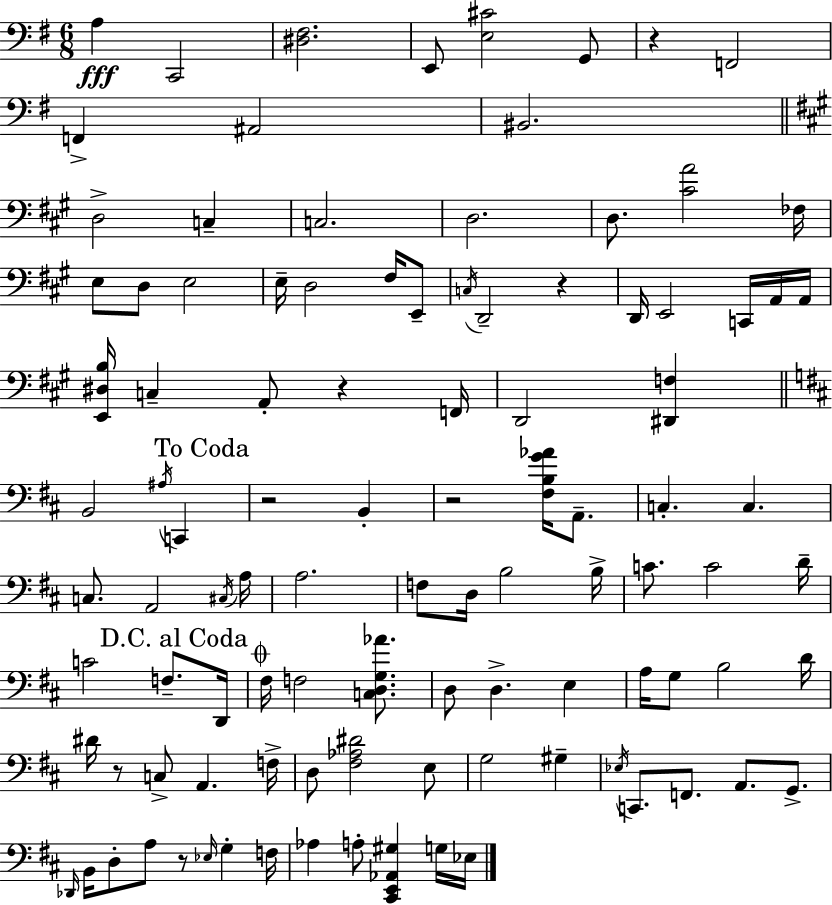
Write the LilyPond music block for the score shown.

{
  \clef bass
  \numericTimeSignature
  \time 6/8
  \key e \minor
  a4\fff c,2 | <dis fis>2. | e,8 <e cis'>2 g,8 | r4 f,2 | \break f,4-> ais,2 | bis,2. | \bar "||" \break \key a \major d2-> c4-- | c2. | d2. | d8. <cis' a'>2 fes16 | \break e8 d8 e2 | e16-- d2 fis16 e,8-- | \acciaccatura { c16 } d,2-- r4 | d,16 e,2 c,16 a,16 a,16 | \break <e, dis b>16 c4-- a,8-. r4 f,16 | d,2 <dis, f>4 | \bar "||" \break \key d \major b,2 \acciaccatura { ais16 } c,4 | \once \override Score.RehearsalMark.break-visibility = #begin-of-line-invisible \once \override Score.RehearsalMark.self-alignment-X = #RIGHT \mark "To Coda" r2 b,4-. | r2 <fis b g' aes'>16 a,8.-- | c4.-. c4. | \break c8. a,2 \acciaccatura { cis16 } a16 | a2. | f8 d16 b2 b16-> | c'8. c'2 d'16-- | \break c'2 f8.-- d,16 | \once \override Score.RehearsalMark.break-visibility = #begin-of-line-invisible \once \override Score.RehearsalMark.self-alignment-X = #RIGHT \mark "D.C. al Coda" <>^\markup { \musicglyph "scripts.coda" } fis16 f2 <c d g aes'>8. | d8 d4.-> e4 | a16 g8 b2 d'16 | \break dis'16 r8 c8-> a,4. f16-> | d8 <fis aes dis'>2 e8 | g2 gis4-- | \acciaccatura { ees16 } c,8. f,8. a,8. g,8.-> | \break \grace { des,16 } b,16 d8-. a8 r8 \grace { ees16 } g4-. f16 | aes4 a8-. <cis, e, aes, gis>4 g16 ees16 | \bar "|."
}